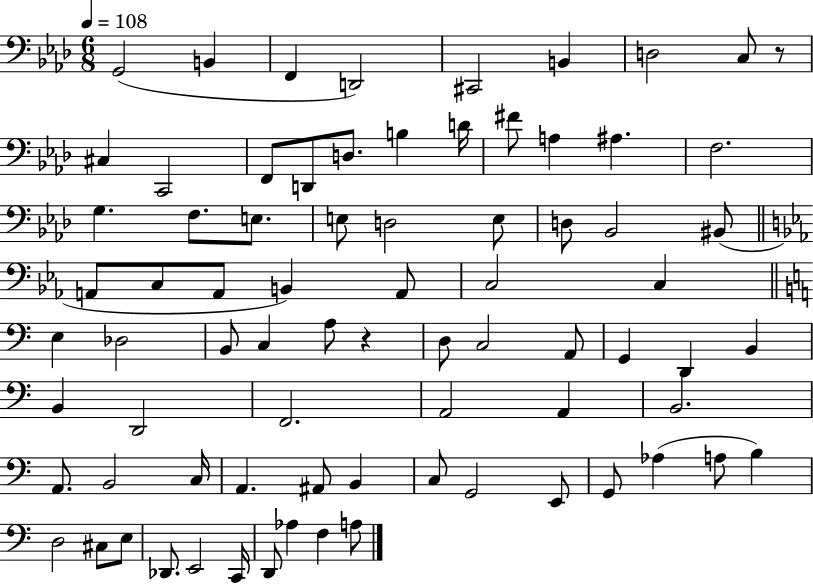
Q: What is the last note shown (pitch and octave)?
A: A3